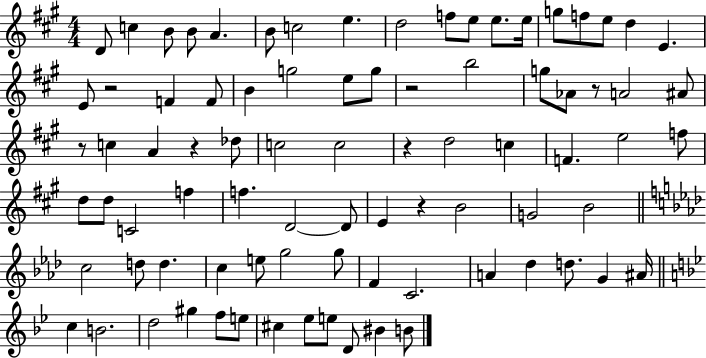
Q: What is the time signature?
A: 4/4